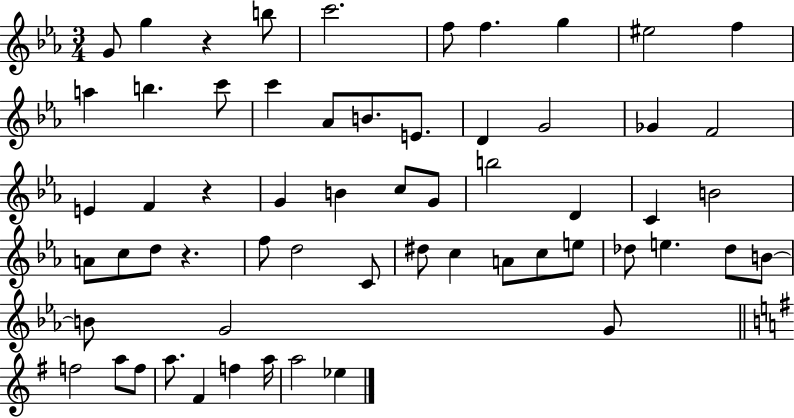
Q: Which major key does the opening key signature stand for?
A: Eb major